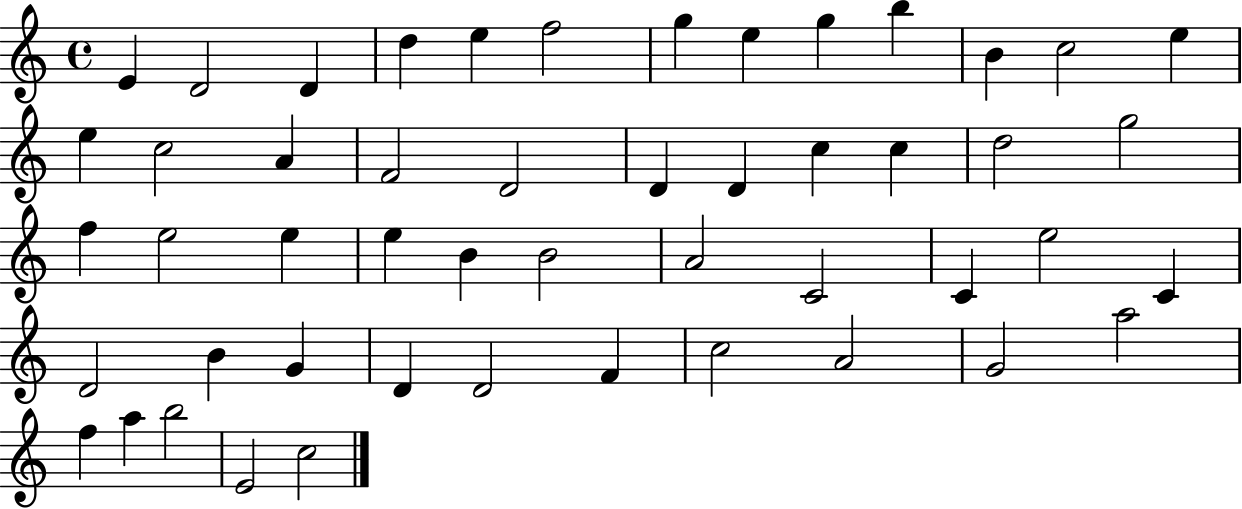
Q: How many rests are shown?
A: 0